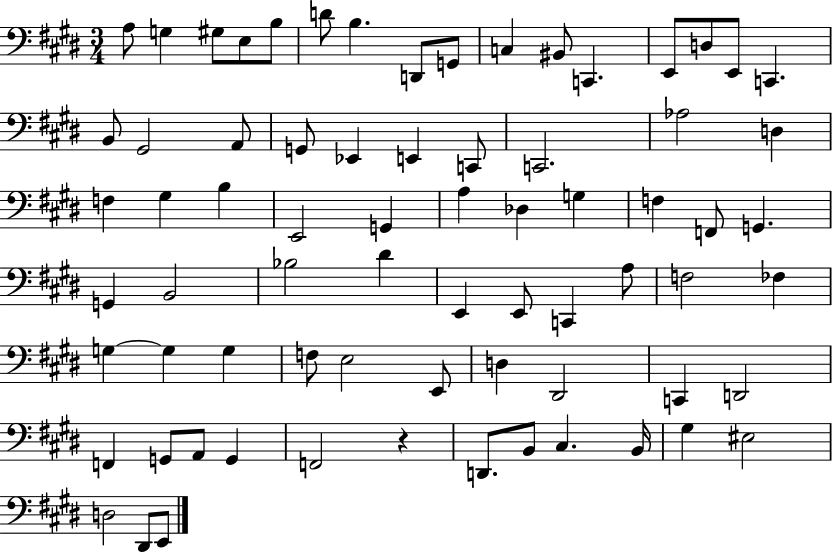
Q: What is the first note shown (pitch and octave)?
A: A3